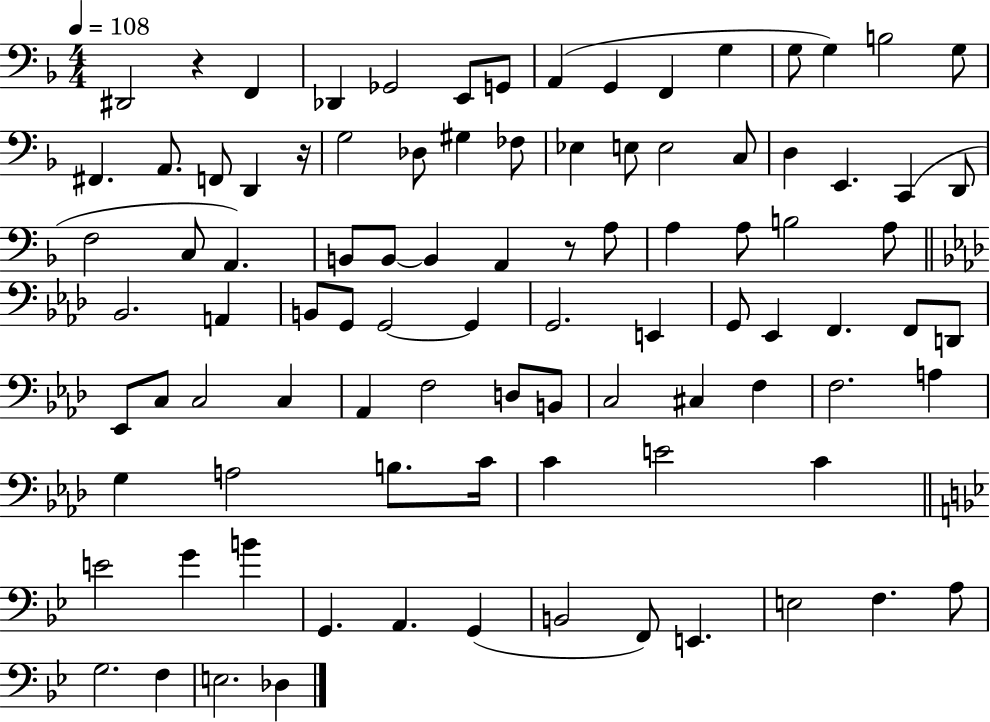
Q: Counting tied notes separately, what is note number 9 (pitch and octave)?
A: F2